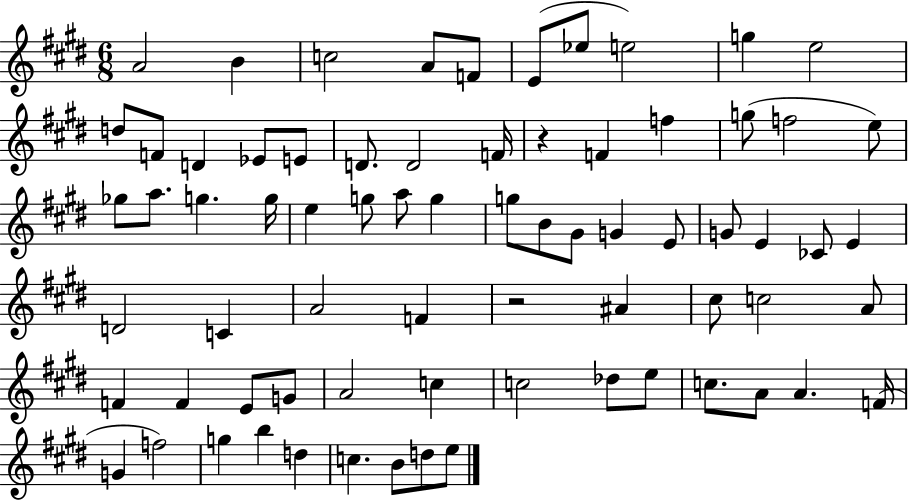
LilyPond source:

{
  \clef treble
  \numericTimeSignature
  \time 6/8
  \key e \major
  a'2 b'4 | c''2 a'8 f'8 | e'8( ees''8 e''2) | g''4 e''2 | \break d''8 f'8 d'4 ees'8 e'8 | d'8. d'2 f'16 | r4 f'4 f''4 | g''8( f''2 e''8) | \break ges''8 a''8. g''4. g''16 | e''4 g''8 a''8 g''4 | g''8 b'8 gis'8 g'4 e'8 | g'8 e'4 ces'8 e'4 | \break d'2 c'4 | a'2 f'4 | r2 ais'4 | cis''8 c''2 a'8 | \break f'4 f'4 e'8 g'8 | a'2 c''4 | c''2 des''8 e''8 | c''8. a'8 a'4. f'16( | \break g'4 f''2) | g''4 b''4 d''4 | c''4. b'8 d''8 e''8 | \bar "|."
}